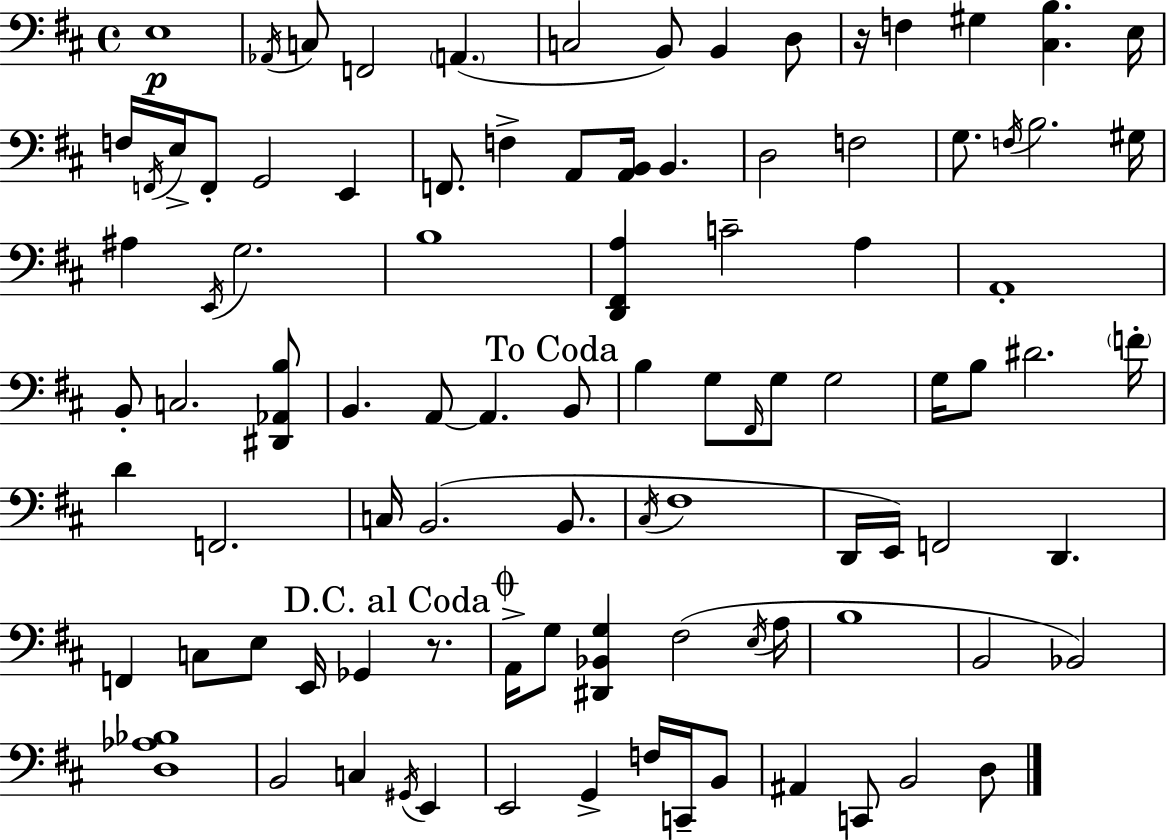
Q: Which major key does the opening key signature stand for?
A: D major